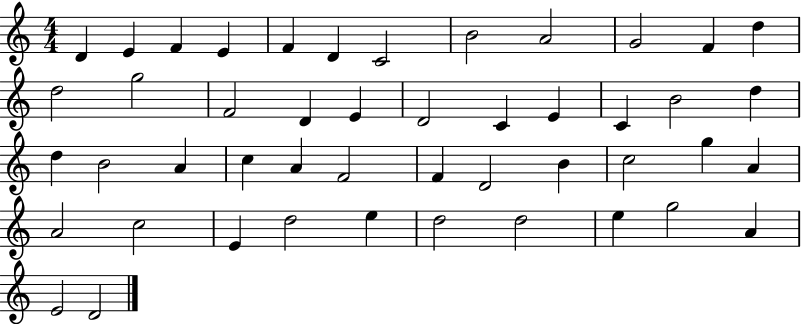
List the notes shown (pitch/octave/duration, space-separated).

D4/q E4/q F4/q E4/q F4/q D4/q C4/h B4/h A4/h G4/h F4/q D5/q D5/h G5/h F4/h D4/q E4/q D4/h C4/q E4/q C4/q B4/h D5/q D5/q B4/h A4/q C5/q A4/q F4/h F4/q D4/h B4/q C5/h G5/q A4/q A4/h C5/h E4/q D5/h E5/q D5/h D5/h E5/q G5/h A4/q E4/h D4/h